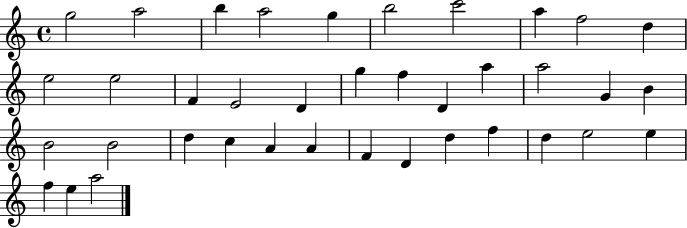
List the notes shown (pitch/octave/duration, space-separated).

G5/h A5/h B5/q A5/h G5/q B5/h C6/h A5/q F5/h D5/q E5/h E5/h F4/q E4/h D4/q G5/q F5/q D4/q A5/q A5/h G4/q B4/q B4/h B4/h D5/q C5/q A4/q A4/q F4/q D4/q D5/q F5/q D5/q E5/h E5/q F5/q E5/q A5/h